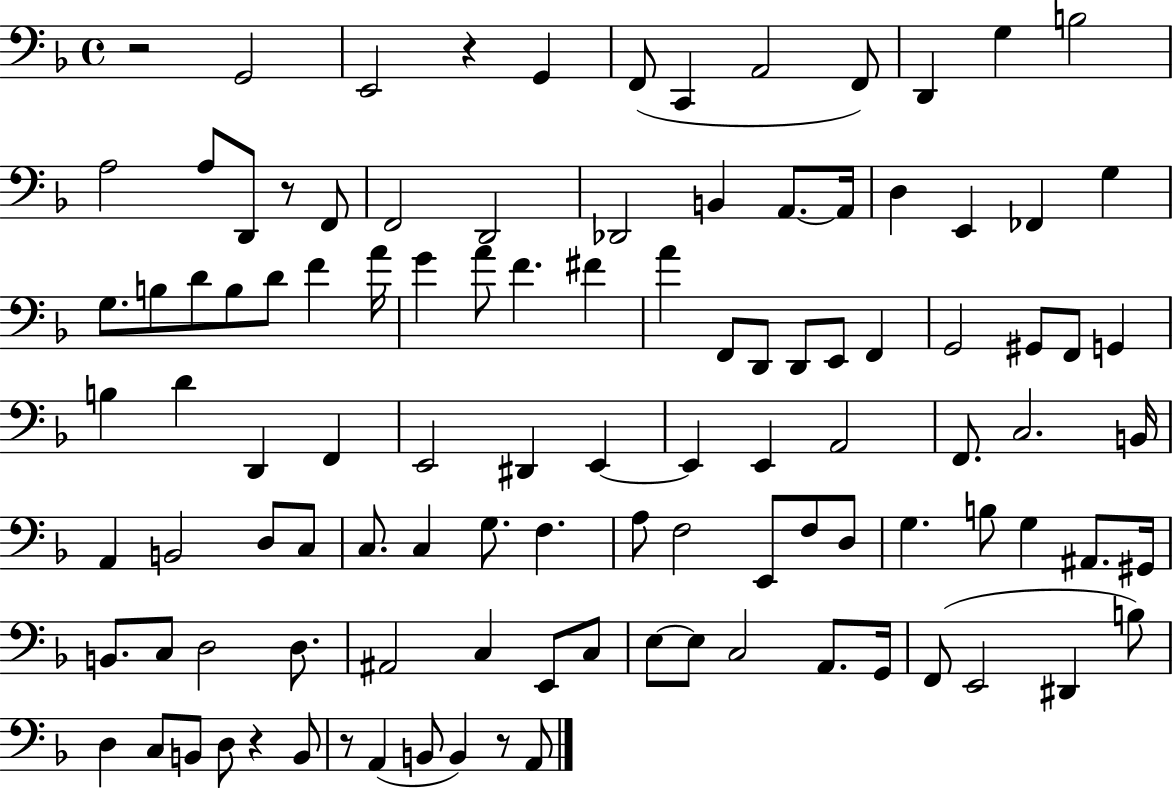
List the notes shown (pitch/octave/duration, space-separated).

R/h G2/h E2/h R/q G2/q F2/e C2/q A2/h F2/e D2/q G3/q B3/h A3/h A3/e D2/e R/e F2/e F2/h D2/h Db2/h B2/q A2/e. A2/s D3/q E2/q Fb2/q G3/q G3/e. B3/e D4/e B3/e D4/e F4/q A4/s G4/q A4/e F4/q. F#4/q A4/q F2/e D2/e D2/e E2/e F2/q G2/h G#2/e F2/e G2/q B3/q D4/q D2/q F2/q E2/h D#2/q E2/q E2/q E2/q A2/h F2/e. C3/h. B2/s A2/q B2/h D3/e C3/e C3/e. C3/q G3/e. F3/q. A3/e F3/h E2/e F3/e D3/e G3/q. B3/e G3/q A#2/e. G#2/s B2/e. C3/e D3/h D3/e. A#2/h C3/q E2/e C3/e E3/e E3/e C3/h A2/e. G2/s F2/e E2/h D#2/q B3/e D3/q C3/e B2/e D3/e R/q B2/e R/e A2/q B2/e B2/q R/e A2/e